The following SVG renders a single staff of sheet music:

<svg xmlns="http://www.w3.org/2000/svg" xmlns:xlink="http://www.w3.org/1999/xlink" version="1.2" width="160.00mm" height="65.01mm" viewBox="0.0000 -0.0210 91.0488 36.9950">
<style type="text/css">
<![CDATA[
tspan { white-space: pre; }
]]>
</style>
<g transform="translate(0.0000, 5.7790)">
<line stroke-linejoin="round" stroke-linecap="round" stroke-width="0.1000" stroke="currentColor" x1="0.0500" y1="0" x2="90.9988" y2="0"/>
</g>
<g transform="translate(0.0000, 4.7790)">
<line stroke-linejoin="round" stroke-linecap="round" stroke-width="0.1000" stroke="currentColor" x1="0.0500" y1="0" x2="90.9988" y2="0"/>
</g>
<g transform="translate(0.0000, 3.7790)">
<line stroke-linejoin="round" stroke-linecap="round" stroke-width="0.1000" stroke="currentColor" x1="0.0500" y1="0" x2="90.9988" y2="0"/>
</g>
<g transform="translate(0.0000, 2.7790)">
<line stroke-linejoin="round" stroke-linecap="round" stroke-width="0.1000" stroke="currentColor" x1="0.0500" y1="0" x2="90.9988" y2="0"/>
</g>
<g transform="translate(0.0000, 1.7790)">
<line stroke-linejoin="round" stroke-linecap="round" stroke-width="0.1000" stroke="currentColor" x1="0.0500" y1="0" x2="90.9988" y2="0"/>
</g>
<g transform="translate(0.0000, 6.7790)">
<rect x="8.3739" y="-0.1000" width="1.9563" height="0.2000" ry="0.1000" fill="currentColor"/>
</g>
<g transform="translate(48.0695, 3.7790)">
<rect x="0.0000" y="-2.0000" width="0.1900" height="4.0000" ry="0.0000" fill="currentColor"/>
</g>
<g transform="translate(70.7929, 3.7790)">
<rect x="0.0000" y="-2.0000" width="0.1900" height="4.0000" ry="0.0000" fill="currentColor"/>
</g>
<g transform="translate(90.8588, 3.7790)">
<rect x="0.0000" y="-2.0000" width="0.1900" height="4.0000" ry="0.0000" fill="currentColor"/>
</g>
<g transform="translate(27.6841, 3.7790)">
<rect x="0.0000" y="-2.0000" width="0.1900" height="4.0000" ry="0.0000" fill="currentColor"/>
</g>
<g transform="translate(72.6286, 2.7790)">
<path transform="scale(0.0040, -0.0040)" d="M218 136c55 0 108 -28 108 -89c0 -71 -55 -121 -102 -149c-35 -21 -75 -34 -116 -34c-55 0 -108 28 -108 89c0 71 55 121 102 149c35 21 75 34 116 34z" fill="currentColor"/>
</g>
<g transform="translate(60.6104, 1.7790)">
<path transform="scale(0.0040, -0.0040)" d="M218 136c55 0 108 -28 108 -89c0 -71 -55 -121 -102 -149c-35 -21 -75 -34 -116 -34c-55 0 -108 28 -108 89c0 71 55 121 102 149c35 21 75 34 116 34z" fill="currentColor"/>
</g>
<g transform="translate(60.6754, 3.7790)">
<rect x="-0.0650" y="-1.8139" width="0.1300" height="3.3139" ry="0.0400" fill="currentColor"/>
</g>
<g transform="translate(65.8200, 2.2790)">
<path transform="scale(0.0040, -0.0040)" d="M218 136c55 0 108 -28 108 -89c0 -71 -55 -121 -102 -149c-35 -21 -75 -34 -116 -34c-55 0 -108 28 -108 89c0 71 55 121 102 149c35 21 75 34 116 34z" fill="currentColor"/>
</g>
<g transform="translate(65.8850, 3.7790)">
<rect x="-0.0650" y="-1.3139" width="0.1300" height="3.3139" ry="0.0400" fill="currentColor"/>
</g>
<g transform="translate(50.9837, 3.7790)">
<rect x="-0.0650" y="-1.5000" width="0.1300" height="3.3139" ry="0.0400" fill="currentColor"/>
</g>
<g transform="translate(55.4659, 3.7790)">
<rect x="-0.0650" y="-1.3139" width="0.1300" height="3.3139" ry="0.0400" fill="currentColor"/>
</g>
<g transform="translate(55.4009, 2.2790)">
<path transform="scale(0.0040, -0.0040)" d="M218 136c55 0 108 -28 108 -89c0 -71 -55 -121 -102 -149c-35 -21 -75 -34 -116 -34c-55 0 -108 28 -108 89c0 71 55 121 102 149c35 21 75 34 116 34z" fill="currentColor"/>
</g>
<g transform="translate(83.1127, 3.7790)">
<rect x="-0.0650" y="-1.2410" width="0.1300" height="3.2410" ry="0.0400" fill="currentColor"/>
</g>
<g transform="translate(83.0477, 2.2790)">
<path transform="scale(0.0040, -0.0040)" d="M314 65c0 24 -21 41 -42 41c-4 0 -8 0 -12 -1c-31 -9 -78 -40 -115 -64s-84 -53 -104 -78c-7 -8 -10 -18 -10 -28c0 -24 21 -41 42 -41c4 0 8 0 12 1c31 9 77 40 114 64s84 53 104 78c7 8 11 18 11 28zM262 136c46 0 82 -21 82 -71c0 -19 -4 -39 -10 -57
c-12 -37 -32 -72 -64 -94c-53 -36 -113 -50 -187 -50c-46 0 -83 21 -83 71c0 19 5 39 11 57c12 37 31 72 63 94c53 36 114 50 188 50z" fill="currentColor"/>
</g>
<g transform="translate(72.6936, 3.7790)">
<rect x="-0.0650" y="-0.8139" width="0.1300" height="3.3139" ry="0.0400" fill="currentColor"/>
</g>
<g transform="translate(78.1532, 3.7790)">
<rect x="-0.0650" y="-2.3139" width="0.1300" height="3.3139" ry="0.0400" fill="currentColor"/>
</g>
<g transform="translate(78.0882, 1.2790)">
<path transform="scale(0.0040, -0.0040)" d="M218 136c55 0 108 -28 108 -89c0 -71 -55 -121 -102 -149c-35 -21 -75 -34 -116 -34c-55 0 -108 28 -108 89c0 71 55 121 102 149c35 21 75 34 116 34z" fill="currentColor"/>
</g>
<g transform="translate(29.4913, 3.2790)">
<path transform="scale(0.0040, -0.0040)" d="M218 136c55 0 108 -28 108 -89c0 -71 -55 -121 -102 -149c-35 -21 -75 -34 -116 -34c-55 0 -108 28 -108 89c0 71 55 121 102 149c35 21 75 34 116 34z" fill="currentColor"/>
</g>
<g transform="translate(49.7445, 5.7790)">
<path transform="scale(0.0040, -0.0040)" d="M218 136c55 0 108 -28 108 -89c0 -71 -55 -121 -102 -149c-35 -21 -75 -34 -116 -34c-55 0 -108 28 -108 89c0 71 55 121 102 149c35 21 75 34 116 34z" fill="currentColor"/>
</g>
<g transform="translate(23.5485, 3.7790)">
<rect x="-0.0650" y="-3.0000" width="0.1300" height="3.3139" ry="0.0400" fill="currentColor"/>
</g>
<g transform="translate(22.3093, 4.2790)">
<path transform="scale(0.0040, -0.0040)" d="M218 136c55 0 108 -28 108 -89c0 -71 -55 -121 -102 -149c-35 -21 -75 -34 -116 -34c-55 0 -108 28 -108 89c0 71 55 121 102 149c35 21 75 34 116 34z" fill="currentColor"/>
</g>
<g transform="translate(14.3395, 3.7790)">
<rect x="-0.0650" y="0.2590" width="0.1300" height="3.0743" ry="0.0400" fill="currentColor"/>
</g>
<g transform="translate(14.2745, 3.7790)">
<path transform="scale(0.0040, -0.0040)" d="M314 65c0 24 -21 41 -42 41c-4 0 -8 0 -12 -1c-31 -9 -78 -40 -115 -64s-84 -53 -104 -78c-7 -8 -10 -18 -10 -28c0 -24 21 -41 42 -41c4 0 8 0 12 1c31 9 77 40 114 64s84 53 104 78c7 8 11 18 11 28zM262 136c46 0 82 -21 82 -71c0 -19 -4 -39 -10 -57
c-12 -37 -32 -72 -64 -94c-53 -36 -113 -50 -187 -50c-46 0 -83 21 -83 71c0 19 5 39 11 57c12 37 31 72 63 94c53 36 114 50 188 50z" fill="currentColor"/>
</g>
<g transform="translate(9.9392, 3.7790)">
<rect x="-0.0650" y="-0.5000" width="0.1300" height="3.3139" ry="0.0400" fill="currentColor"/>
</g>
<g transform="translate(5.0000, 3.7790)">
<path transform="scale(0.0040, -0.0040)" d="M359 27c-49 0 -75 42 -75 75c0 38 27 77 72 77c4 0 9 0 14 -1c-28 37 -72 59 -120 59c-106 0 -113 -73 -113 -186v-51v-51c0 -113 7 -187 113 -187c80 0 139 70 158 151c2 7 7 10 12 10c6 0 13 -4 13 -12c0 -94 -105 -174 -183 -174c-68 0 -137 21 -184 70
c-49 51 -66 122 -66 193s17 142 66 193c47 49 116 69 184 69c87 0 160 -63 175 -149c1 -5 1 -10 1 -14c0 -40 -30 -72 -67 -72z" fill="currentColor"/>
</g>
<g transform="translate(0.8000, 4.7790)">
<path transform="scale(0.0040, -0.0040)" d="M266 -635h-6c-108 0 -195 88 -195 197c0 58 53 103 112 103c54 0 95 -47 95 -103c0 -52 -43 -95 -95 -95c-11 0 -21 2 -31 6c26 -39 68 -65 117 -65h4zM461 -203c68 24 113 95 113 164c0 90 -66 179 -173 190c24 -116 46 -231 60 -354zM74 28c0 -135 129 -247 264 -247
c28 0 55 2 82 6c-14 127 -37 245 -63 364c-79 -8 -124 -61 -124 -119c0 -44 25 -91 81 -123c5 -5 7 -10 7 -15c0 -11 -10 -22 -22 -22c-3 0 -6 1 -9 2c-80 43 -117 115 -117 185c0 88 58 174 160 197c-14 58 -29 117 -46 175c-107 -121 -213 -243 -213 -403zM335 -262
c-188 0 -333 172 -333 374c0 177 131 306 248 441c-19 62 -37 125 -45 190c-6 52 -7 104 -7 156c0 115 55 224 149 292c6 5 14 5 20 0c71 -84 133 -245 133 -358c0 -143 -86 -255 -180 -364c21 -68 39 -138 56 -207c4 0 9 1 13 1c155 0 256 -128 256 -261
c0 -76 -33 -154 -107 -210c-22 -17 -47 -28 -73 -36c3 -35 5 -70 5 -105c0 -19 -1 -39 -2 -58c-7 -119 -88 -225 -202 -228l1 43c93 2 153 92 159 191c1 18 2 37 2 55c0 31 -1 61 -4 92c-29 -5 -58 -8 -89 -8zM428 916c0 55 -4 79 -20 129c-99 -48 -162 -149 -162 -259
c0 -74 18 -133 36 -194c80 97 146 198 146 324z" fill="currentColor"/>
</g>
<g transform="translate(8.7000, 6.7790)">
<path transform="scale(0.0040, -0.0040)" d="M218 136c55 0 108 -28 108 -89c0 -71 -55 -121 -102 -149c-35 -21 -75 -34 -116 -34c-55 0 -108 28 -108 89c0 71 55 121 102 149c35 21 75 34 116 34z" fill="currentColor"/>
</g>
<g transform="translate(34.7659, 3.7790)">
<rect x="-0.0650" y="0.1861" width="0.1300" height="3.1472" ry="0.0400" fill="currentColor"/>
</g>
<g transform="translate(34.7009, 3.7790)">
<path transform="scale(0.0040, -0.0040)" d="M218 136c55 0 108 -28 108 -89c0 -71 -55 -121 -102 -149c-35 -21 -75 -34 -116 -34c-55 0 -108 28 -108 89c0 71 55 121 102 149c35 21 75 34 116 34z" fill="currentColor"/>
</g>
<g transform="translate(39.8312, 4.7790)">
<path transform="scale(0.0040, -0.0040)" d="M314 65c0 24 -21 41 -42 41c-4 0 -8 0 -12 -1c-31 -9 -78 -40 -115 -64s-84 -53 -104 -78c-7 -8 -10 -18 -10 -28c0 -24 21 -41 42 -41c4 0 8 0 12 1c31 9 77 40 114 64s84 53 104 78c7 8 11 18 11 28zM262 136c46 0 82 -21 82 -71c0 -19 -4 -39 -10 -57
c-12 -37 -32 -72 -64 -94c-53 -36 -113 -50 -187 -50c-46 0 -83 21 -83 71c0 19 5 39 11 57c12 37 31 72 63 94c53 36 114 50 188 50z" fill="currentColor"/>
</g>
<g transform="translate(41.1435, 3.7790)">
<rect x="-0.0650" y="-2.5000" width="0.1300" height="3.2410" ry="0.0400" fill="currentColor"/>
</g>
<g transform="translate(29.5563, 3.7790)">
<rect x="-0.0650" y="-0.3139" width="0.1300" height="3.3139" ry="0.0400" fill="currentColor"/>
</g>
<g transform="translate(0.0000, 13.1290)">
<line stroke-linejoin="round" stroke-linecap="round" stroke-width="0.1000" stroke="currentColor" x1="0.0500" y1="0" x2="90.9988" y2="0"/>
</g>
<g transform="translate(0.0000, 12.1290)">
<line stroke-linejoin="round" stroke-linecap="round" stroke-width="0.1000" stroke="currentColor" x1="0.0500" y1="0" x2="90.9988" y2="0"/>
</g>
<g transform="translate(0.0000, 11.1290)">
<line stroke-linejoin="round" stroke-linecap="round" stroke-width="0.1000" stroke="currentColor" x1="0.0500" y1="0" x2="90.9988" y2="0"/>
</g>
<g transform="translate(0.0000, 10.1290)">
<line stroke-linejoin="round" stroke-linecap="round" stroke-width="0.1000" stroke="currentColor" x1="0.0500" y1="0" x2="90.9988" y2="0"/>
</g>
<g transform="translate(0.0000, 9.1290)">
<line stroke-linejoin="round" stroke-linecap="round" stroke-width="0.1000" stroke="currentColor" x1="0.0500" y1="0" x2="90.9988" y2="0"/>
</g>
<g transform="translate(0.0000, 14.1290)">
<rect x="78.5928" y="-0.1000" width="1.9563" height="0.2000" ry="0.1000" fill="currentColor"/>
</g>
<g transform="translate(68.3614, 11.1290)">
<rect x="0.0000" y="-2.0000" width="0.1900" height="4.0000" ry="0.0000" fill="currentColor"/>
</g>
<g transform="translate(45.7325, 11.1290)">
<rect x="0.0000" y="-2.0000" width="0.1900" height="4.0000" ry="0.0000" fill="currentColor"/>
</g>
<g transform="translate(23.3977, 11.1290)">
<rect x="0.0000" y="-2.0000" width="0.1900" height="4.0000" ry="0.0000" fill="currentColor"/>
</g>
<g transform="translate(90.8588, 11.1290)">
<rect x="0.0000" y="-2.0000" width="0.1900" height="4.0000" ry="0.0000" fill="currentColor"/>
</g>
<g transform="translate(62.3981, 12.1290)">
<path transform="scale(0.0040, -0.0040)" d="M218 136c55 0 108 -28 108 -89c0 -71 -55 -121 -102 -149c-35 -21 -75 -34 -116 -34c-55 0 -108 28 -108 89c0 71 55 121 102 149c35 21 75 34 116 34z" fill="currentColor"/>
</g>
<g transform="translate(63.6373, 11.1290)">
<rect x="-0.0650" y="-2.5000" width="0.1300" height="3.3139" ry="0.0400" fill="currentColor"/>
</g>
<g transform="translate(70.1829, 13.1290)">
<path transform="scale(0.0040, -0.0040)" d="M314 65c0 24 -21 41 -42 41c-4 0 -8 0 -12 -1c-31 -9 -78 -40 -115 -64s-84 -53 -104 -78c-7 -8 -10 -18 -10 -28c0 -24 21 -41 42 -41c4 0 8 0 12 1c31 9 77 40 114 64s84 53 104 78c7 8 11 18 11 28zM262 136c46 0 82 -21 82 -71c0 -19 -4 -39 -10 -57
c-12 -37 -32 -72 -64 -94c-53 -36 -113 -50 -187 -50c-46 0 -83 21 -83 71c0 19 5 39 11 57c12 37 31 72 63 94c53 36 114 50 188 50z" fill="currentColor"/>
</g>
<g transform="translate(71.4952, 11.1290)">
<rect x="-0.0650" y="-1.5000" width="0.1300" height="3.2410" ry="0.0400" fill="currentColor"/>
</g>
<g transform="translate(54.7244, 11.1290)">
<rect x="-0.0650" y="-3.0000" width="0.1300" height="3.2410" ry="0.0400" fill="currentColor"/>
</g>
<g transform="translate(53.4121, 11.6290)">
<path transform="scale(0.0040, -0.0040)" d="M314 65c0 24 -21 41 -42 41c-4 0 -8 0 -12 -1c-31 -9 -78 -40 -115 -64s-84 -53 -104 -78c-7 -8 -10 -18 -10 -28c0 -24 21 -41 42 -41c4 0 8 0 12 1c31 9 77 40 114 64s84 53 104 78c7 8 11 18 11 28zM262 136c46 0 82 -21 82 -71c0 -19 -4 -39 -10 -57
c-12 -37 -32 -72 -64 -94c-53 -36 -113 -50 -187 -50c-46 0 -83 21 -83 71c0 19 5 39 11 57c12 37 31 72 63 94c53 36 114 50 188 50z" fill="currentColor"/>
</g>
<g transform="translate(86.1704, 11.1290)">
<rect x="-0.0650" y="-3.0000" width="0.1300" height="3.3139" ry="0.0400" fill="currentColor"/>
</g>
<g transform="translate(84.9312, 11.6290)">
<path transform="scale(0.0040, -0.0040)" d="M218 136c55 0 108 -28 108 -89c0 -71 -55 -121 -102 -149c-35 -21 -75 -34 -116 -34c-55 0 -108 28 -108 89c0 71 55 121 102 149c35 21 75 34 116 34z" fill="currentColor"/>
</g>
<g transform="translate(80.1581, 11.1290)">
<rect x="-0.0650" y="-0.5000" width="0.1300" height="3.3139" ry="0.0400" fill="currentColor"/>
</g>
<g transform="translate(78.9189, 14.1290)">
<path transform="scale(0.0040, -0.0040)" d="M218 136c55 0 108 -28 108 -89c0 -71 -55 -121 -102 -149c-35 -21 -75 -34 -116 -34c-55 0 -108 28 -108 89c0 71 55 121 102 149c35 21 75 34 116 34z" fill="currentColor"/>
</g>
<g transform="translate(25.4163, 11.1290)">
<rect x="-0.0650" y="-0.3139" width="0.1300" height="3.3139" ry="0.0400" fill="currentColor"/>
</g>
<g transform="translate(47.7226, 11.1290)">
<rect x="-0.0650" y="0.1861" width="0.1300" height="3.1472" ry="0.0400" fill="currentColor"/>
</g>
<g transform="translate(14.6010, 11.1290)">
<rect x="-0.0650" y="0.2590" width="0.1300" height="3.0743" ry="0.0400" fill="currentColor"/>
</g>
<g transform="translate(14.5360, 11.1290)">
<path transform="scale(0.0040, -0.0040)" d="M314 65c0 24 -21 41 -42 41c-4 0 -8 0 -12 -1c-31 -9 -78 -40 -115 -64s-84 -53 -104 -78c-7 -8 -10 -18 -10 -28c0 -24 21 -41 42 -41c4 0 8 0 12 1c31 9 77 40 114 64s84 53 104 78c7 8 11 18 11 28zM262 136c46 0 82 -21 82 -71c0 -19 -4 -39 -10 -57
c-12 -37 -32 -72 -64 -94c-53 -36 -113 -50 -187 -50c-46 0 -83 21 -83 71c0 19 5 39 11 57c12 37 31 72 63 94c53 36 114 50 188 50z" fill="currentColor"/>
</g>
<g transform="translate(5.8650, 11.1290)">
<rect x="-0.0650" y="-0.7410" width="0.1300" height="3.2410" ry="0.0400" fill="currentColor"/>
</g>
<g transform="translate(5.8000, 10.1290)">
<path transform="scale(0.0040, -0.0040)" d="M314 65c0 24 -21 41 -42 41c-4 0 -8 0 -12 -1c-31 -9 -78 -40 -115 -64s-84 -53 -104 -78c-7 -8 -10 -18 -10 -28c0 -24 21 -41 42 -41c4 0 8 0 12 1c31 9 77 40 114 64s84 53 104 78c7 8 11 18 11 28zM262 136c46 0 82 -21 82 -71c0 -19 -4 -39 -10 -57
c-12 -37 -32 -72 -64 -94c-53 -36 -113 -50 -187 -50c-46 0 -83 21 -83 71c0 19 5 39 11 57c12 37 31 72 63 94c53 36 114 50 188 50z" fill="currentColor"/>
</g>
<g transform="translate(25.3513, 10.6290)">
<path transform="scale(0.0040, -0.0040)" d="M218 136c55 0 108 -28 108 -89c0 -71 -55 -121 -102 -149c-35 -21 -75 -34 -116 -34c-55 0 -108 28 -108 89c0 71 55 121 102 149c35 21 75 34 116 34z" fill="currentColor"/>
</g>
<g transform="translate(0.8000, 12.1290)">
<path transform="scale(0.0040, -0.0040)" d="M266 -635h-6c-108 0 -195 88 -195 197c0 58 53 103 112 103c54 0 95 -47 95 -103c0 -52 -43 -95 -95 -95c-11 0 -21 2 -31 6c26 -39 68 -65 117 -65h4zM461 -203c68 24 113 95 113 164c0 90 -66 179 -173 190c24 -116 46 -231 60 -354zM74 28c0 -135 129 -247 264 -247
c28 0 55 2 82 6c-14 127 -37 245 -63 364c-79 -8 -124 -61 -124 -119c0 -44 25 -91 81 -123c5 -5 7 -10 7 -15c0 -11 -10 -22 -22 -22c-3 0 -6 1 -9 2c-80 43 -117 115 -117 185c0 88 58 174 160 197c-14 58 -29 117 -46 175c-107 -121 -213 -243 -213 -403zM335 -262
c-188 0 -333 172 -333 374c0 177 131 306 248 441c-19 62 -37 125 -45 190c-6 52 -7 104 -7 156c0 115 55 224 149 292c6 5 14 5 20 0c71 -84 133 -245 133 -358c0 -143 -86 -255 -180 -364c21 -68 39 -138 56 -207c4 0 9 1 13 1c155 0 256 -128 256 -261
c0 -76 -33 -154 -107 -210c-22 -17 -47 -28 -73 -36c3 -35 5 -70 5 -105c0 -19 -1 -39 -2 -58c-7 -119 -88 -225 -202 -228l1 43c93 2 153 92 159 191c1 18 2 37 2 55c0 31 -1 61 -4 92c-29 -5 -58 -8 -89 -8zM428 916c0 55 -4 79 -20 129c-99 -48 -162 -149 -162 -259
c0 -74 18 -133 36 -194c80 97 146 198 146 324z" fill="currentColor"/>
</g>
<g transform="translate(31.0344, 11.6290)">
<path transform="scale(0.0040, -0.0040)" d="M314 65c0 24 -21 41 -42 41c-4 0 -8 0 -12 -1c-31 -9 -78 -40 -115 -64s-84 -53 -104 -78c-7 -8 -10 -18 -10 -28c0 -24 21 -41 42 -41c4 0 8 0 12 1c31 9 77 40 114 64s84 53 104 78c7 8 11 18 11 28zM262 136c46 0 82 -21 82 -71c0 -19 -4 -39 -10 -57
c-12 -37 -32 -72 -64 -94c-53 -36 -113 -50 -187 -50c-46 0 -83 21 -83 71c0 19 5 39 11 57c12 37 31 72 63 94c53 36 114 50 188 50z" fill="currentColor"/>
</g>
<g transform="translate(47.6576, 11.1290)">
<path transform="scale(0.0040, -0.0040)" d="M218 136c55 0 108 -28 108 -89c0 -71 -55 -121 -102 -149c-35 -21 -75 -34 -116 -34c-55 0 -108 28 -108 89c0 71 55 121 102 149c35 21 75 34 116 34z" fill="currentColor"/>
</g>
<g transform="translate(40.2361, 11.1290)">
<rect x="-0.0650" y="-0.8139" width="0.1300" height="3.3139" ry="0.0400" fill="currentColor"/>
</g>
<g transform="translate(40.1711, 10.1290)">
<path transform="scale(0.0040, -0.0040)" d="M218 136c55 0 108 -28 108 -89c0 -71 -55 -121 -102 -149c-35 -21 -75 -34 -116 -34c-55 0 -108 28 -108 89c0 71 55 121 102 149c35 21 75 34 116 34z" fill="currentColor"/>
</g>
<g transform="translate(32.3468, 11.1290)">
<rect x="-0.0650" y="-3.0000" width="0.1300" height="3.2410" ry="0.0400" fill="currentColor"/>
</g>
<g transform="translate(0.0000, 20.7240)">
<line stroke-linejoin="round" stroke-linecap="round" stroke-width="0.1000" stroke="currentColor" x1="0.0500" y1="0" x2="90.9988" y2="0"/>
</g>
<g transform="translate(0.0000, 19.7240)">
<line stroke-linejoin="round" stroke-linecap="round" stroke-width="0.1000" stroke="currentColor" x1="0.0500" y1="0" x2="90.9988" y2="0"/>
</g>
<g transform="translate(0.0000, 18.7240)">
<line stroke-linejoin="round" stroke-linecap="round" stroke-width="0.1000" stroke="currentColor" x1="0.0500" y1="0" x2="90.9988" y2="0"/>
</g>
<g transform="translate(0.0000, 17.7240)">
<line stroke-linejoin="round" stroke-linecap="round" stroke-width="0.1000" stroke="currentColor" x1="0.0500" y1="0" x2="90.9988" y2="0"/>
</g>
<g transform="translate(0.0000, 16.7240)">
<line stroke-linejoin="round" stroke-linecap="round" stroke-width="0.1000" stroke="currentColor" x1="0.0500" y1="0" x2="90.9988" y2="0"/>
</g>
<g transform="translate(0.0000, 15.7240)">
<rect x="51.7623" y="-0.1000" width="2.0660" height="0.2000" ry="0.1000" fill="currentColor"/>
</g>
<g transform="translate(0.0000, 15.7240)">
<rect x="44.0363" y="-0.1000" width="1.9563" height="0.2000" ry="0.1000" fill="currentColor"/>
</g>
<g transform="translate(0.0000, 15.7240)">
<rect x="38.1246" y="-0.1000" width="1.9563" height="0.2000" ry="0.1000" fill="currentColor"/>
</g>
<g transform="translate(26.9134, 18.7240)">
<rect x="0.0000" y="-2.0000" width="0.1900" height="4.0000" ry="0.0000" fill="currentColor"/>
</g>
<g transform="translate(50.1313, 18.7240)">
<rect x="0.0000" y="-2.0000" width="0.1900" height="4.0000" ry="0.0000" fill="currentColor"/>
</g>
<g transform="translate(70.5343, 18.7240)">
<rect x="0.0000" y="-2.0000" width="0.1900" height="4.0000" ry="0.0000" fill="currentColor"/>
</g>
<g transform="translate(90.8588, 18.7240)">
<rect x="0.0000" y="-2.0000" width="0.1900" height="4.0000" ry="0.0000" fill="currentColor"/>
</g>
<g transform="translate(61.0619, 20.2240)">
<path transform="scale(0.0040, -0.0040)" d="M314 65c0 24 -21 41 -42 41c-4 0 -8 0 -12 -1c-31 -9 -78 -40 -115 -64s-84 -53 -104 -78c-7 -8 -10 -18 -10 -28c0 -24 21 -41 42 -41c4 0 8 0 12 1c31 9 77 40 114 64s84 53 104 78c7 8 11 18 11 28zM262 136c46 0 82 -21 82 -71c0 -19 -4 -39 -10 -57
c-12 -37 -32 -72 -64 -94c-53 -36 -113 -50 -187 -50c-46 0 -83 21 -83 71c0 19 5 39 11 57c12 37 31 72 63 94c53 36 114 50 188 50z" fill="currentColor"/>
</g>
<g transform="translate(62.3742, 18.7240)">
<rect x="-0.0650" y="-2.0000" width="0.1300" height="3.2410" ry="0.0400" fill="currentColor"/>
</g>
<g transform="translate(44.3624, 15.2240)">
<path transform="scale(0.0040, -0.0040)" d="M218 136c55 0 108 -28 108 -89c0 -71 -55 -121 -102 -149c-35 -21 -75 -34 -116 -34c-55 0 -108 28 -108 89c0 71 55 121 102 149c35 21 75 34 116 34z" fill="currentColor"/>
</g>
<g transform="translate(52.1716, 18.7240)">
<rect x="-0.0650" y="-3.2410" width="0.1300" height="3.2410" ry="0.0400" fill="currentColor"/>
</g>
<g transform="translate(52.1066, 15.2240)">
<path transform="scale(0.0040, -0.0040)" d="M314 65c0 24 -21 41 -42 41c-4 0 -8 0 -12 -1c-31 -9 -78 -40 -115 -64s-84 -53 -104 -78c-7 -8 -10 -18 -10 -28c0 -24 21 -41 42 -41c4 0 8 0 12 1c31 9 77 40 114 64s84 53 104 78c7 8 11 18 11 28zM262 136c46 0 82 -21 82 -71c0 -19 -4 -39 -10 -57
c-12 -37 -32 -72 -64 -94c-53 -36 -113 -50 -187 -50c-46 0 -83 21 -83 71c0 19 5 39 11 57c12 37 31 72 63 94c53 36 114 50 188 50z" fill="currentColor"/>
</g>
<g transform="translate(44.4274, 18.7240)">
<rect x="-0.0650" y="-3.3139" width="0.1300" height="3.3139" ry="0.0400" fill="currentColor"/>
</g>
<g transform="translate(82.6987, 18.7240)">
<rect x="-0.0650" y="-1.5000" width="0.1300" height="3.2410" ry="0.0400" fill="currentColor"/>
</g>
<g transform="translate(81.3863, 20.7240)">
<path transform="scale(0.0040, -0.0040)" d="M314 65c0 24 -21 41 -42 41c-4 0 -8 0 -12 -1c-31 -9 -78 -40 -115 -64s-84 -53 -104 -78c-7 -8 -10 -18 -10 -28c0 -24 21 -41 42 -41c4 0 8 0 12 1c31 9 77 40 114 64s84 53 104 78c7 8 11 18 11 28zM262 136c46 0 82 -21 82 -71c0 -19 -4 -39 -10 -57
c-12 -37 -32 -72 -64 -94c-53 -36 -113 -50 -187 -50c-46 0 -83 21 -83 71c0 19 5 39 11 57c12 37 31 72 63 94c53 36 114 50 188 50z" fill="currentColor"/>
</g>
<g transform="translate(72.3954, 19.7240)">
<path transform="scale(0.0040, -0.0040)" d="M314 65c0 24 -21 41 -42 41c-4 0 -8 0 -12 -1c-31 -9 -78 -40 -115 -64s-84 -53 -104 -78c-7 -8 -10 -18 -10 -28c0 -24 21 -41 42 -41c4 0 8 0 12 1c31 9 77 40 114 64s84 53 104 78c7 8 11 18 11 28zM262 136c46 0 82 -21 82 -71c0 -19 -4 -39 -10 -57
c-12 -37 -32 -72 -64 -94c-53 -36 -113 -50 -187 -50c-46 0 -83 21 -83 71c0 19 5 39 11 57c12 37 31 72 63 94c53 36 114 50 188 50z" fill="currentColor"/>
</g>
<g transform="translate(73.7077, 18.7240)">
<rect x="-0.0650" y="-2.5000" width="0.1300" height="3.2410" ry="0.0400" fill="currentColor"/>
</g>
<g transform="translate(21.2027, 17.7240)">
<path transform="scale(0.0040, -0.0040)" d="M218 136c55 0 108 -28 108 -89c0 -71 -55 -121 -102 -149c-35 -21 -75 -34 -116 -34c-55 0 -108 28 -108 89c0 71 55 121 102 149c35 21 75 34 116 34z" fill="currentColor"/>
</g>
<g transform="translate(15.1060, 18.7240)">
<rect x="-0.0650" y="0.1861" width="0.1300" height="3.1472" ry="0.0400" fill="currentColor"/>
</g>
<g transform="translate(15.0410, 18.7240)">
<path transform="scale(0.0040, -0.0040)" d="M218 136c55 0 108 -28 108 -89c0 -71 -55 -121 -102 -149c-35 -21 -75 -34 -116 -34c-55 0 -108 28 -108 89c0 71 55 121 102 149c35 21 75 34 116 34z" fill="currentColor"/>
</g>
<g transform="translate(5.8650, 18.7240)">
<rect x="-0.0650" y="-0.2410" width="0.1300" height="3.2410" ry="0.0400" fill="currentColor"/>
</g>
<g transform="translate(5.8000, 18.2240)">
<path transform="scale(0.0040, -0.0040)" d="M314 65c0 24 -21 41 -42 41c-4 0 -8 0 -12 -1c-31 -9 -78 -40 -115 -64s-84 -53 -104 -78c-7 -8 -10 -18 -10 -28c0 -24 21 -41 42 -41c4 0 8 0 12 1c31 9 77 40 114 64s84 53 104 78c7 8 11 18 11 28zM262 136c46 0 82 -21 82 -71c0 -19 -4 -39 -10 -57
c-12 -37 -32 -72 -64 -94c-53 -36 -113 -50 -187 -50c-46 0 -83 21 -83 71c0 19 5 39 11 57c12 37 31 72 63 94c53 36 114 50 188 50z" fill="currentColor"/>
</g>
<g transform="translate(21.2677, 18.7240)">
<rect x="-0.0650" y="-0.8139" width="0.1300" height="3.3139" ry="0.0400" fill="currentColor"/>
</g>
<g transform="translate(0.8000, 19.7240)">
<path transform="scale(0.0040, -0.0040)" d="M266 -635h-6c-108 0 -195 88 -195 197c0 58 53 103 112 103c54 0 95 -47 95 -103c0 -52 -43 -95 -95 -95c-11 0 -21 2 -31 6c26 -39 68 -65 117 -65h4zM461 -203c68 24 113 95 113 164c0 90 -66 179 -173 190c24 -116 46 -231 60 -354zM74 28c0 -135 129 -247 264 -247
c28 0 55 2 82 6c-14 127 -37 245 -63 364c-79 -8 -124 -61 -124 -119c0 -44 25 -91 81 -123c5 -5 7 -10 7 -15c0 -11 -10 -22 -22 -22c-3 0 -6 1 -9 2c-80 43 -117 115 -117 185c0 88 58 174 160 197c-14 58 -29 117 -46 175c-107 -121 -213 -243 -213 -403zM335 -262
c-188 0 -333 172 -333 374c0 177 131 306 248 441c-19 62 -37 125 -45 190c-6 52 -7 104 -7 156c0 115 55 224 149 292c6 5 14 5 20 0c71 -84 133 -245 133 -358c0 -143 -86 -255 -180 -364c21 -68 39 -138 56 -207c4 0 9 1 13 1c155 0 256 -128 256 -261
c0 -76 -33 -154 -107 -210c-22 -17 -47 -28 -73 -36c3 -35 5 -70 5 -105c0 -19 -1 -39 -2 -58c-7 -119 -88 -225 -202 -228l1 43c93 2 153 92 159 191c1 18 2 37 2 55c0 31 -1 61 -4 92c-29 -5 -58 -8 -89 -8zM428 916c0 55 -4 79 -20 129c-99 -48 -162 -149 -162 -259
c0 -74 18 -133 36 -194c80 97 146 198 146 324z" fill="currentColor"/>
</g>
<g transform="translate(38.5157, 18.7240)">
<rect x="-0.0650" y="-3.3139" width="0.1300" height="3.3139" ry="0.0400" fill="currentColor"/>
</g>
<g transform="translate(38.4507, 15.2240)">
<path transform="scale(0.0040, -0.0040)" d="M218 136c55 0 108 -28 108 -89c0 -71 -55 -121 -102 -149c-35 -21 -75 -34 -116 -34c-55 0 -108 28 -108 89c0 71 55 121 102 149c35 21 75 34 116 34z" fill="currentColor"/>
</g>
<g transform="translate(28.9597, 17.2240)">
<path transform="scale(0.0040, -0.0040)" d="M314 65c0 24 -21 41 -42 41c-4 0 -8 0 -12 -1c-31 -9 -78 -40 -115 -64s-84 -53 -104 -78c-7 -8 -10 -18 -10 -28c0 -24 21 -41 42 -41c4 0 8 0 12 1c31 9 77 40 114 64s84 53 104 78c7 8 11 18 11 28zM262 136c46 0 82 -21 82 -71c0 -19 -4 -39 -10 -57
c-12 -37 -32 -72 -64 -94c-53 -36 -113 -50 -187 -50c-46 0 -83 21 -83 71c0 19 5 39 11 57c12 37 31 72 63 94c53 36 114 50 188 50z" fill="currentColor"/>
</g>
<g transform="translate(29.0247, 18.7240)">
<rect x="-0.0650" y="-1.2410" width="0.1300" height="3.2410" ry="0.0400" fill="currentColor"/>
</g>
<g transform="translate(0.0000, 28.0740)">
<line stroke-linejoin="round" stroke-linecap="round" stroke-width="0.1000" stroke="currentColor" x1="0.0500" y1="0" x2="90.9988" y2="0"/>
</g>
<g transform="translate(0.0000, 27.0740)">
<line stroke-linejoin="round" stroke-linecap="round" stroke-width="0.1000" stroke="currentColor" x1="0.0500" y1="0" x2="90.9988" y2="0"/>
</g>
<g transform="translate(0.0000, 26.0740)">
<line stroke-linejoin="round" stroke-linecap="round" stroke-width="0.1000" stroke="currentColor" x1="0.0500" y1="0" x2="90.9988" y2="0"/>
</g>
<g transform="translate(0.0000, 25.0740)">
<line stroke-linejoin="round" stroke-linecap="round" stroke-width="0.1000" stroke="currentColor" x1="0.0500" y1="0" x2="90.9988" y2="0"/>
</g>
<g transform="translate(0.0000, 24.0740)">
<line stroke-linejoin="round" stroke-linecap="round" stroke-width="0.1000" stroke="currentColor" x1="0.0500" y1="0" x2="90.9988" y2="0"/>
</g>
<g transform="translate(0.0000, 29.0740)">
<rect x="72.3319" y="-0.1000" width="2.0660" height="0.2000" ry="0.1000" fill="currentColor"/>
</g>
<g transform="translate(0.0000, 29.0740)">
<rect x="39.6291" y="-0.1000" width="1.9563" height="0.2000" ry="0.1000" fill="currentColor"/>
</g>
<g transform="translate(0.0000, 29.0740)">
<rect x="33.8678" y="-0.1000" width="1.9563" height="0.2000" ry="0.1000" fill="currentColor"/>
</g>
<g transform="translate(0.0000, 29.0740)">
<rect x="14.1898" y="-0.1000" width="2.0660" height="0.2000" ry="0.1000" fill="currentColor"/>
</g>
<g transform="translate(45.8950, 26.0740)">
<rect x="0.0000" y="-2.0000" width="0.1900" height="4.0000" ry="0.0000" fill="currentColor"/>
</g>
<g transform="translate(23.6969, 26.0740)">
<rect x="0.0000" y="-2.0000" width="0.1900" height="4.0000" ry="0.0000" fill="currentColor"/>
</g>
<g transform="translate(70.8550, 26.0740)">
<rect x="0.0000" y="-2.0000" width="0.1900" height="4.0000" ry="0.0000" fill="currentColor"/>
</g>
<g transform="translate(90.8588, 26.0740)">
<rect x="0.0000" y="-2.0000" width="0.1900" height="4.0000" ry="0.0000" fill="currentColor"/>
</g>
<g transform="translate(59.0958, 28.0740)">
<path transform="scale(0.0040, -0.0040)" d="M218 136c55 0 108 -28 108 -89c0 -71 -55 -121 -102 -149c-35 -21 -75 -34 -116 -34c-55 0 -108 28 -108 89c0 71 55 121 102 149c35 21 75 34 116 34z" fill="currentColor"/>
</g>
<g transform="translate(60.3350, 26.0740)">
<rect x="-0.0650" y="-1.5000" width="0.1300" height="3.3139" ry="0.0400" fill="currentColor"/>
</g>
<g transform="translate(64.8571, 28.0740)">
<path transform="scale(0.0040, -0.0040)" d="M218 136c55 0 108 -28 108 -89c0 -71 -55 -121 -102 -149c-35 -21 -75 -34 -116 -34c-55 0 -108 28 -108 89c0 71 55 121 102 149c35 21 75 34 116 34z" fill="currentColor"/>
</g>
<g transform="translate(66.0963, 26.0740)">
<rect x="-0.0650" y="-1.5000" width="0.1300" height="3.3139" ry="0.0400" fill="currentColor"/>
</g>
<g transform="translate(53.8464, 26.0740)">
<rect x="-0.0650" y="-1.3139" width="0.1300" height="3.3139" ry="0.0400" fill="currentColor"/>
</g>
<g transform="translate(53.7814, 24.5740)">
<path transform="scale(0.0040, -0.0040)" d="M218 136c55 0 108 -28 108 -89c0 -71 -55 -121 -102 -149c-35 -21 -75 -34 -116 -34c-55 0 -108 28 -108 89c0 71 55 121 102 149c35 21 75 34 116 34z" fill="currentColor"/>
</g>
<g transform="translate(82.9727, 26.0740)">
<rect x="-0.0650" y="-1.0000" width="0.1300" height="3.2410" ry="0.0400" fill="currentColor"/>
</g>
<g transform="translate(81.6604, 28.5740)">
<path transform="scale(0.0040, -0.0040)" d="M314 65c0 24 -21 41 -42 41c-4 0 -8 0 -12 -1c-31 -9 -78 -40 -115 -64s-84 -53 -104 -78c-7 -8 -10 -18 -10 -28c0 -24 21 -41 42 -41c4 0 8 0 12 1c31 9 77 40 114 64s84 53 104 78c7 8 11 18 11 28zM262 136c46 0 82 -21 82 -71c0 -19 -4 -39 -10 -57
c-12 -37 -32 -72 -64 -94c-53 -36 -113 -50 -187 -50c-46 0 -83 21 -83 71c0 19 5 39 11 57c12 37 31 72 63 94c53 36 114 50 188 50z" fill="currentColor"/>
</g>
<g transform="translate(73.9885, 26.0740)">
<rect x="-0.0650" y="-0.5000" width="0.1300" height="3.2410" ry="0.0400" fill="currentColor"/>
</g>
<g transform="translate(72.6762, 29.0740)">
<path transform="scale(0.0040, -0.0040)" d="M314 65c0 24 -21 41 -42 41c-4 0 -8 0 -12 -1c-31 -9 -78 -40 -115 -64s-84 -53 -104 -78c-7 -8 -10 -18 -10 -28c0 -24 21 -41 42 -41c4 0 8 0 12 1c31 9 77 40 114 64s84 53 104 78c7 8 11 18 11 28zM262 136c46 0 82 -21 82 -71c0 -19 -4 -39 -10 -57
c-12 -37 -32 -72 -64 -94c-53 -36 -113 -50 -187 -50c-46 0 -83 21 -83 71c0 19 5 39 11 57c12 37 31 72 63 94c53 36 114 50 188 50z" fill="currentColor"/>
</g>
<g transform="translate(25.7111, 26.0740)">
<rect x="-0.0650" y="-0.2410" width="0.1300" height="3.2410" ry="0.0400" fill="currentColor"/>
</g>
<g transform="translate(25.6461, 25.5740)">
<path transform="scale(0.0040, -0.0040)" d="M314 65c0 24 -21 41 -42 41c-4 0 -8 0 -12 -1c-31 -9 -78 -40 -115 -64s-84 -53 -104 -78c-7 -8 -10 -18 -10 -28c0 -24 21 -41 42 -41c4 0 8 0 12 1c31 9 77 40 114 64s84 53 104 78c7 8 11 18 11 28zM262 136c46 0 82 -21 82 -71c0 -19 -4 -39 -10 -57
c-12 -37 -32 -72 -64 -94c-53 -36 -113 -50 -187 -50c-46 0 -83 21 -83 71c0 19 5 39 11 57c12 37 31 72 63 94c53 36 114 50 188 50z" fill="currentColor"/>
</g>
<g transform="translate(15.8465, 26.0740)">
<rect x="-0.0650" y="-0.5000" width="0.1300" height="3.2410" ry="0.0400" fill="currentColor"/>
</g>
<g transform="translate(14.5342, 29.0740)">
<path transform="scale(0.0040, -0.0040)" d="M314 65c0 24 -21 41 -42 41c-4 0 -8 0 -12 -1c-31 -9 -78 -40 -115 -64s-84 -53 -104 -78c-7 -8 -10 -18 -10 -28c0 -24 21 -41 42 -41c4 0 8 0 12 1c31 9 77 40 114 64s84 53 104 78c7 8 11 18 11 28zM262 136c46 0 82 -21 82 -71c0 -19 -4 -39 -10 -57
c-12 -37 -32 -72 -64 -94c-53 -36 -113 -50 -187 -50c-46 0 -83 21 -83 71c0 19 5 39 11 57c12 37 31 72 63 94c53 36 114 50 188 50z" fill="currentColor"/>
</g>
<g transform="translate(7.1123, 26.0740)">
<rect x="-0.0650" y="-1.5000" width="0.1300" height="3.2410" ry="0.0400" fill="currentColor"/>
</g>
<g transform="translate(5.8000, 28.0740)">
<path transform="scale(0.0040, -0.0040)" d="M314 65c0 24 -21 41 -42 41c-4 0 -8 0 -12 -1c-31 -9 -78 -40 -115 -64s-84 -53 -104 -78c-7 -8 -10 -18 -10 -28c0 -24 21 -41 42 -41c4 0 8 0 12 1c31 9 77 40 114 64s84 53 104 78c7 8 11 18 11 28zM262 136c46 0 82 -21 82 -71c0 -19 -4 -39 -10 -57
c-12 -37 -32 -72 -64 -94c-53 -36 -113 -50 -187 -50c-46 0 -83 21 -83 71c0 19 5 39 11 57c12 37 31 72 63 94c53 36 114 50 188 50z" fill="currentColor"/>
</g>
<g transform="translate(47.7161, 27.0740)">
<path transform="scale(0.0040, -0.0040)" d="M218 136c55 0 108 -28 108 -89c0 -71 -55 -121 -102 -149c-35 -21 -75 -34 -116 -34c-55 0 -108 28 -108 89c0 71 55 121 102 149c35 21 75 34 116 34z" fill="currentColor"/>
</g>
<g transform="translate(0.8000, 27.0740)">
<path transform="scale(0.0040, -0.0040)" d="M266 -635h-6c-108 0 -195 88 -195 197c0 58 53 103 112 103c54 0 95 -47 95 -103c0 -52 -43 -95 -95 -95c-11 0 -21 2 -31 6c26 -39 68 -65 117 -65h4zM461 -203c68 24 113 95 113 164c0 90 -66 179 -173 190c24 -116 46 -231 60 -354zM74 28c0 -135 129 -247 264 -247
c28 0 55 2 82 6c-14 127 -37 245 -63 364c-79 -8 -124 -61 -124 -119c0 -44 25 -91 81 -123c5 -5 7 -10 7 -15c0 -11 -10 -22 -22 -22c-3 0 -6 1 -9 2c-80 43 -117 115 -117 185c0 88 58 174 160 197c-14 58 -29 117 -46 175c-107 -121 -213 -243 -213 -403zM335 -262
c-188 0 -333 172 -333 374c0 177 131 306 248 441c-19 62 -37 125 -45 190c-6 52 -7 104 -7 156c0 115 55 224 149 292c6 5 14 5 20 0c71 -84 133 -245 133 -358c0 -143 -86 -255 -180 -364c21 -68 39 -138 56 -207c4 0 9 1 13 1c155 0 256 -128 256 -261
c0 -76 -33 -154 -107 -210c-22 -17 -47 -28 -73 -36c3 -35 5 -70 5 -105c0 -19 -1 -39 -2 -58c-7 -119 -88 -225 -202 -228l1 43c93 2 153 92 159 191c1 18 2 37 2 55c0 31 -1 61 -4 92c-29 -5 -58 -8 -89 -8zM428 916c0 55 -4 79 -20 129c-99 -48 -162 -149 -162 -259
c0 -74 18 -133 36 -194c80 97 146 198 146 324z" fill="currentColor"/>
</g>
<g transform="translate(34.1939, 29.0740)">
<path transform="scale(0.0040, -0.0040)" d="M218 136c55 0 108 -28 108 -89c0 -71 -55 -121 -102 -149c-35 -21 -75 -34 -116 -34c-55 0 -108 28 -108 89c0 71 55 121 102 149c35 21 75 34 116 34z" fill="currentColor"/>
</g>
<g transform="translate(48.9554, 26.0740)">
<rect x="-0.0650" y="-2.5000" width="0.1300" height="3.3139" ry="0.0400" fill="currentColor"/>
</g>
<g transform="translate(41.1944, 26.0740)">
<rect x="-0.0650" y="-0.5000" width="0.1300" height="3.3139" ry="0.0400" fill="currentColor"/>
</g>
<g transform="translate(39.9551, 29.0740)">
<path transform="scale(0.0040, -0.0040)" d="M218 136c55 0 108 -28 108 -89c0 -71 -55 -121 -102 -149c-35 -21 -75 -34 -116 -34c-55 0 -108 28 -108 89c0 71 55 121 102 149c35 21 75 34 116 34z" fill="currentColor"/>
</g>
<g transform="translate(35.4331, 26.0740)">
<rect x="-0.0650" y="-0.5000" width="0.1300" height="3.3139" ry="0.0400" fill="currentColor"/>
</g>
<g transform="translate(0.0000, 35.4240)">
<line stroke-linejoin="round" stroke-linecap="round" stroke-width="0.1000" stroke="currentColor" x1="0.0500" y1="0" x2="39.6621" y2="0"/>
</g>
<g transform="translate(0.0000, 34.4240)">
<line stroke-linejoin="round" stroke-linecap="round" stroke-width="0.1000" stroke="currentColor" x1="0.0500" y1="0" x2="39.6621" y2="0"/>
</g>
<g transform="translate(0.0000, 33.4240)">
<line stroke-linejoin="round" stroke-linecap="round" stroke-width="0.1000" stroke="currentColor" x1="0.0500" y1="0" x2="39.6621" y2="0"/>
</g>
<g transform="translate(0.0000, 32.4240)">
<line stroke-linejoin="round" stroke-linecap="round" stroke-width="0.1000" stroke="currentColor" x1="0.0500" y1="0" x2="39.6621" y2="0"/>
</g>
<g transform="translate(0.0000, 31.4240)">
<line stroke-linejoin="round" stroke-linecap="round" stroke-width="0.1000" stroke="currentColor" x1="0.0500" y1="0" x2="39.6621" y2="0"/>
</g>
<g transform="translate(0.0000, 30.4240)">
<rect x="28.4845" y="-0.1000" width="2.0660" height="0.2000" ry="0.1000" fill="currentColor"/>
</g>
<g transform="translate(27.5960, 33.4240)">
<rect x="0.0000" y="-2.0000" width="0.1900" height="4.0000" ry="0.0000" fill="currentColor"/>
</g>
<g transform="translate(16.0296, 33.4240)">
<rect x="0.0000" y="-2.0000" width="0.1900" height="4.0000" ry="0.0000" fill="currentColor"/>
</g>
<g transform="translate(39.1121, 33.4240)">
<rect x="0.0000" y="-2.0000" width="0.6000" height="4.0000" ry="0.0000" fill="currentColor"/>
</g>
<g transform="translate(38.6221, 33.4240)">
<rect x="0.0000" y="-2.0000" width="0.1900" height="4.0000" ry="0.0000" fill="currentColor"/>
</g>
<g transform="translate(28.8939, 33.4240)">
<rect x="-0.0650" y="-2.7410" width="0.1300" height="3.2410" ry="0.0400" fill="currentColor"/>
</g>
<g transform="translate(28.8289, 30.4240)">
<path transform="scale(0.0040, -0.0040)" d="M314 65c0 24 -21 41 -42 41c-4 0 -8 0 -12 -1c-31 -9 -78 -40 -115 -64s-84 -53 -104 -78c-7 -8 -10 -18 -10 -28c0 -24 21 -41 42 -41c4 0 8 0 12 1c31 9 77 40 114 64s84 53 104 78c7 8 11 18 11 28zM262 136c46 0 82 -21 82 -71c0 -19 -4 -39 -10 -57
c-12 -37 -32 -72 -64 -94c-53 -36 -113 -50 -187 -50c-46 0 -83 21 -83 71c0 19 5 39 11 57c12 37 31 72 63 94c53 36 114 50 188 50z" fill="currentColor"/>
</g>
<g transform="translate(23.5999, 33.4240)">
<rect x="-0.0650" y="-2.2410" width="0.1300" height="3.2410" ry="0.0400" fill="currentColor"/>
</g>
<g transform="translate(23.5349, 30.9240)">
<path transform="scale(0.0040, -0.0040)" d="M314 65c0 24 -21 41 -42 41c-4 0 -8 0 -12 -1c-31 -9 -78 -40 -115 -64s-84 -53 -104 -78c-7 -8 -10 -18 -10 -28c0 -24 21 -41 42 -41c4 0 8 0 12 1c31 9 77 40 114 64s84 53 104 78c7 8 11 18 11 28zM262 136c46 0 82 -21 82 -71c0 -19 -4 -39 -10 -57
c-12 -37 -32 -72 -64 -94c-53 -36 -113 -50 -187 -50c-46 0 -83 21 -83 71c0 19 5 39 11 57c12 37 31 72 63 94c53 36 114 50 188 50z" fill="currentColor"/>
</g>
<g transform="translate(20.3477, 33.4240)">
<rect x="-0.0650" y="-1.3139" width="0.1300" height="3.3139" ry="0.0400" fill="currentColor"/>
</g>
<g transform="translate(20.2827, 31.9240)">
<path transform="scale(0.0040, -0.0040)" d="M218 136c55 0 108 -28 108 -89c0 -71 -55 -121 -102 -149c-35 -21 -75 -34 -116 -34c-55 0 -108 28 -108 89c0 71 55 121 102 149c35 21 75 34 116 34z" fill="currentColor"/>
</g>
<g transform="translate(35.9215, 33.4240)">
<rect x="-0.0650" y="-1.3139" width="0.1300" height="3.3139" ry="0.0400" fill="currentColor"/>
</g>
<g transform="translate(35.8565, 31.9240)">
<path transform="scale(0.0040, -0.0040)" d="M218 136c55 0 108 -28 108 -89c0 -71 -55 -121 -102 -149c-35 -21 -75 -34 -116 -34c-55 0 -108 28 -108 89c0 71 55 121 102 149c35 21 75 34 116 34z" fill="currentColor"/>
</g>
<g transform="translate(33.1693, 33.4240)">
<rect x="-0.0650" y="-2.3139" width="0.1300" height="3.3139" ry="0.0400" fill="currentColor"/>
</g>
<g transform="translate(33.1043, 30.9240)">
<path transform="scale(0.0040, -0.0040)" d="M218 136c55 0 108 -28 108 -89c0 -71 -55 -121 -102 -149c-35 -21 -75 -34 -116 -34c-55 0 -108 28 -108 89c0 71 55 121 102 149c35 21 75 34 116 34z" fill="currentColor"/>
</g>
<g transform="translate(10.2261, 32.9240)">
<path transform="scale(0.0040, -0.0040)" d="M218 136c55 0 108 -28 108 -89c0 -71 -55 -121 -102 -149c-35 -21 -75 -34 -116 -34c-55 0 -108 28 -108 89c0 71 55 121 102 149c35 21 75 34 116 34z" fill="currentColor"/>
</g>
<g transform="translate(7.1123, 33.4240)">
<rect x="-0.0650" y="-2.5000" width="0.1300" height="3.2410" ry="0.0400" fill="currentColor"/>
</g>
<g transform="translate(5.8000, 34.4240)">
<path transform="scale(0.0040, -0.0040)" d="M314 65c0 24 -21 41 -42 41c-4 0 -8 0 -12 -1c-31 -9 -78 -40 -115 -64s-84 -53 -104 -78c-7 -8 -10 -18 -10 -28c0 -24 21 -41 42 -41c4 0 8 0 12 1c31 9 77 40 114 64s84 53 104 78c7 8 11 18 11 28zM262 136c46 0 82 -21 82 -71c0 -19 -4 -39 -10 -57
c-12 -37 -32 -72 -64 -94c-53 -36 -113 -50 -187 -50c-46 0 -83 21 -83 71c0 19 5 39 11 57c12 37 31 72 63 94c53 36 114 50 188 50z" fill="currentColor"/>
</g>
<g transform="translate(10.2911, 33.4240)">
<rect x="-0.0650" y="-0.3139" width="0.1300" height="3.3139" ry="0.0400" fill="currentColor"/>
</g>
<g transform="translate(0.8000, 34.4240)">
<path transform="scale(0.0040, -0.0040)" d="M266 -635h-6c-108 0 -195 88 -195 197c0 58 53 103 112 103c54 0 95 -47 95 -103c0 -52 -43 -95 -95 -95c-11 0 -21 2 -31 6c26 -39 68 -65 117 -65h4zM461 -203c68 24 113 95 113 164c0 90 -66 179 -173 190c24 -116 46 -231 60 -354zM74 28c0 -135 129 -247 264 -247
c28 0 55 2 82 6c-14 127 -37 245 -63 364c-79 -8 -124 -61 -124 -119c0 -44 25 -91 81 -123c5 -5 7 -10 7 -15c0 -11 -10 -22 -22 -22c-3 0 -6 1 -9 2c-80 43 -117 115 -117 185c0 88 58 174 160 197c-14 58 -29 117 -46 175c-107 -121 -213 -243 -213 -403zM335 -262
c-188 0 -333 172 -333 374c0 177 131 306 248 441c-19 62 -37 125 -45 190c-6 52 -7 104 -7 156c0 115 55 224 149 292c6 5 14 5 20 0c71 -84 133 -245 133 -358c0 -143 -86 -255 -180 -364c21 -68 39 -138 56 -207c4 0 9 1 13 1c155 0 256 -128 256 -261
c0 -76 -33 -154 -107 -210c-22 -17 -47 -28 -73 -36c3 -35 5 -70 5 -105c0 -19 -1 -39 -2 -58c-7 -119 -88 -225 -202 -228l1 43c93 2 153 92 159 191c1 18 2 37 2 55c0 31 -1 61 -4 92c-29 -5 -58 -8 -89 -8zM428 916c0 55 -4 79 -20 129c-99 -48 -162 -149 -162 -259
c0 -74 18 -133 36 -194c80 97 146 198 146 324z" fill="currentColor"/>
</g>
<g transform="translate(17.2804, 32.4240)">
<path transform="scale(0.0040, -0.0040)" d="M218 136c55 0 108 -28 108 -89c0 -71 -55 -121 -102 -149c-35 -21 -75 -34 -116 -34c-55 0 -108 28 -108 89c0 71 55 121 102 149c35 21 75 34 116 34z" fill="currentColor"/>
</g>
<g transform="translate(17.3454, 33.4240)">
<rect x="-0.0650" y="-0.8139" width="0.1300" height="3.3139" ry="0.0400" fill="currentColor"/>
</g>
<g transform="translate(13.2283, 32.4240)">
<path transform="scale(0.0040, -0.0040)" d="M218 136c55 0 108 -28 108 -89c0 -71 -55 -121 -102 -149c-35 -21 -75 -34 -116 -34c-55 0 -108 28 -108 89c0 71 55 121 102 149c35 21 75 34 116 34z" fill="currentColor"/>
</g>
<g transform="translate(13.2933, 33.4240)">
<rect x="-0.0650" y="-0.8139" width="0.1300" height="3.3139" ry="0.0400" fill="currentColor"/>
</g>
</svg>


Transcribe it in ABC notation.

X:1
T:
M:C
L:1/8
K:C
C2 B4 A2 | c2 B2 G4 | E2 e2 f2 e2 | d2 g2 e4 |
d4 B4 | c2 A4 d2 | B2 A4 G2 | E4 C2 A2 |
c4 B2 d2 | e4 b2 b2 | b4 F4 | G4 E4 |
E4 C4 | c4 C2 C2 | G2 e2 E2 E2 | C4 D4 |
G4 c2 d2 | d2 e2 g4 | a4 g2 e2 |]